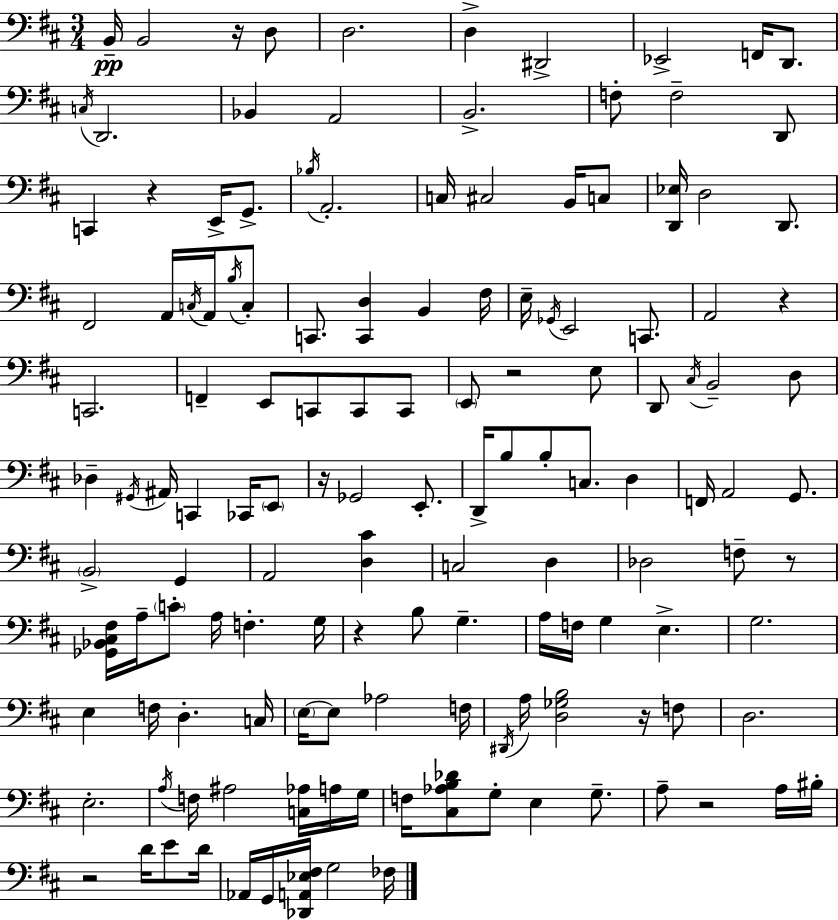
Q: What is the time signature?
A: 3/4